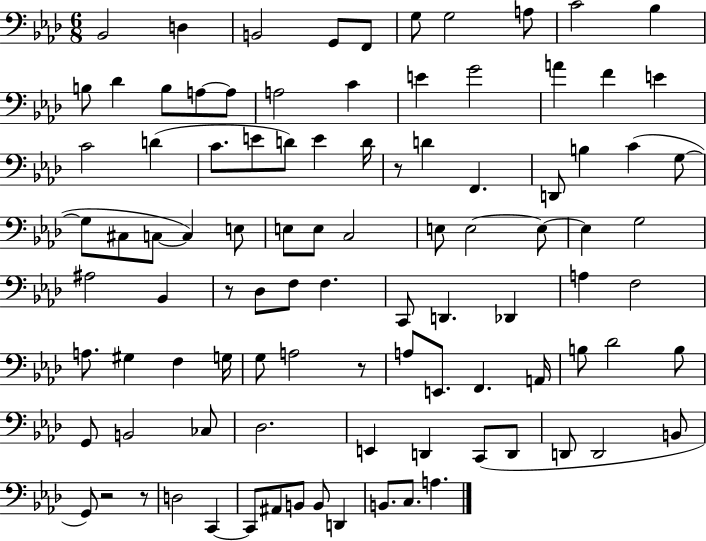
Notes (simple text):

Bb2/h D3/q B2/h G2/e F2/e G3/e G3/h A3/e C4/h Bb3/q B3/e Db4/q B3/e A3/e A3/e A3/h C4/q E4/q G4/h A4/q F4/q E4/q C4/h D4/q C4/e. E4/e D4/e E4/q D4/s R/e D4/q F2/q. D2/e B3/q C4/q G3/e G3/e C#3/e C3/e C3/q E3/e E3/e E3/e C3/h E3/e E3/h E3/e E3/q G3/h A#3/h Bb2/q R/e Db3/e F3/e F3/q. C2/e D2/q. Db2/q A3/q F3/h A3/e. G#3/q F3/q G3/s G3/e A3/h R/e A3/e E2/e. F2/q. A2/s B3/e Db4/h B3/e G2/e B2/h Cb3/e Db3/h. E2/q D2/q C2/e D2/e D2/e D2/h B2/e G2/e R/h R/e D3/h C2/q C2/e A#2/e B2/e B2/e D2/q B2/e. C3/e. A3/q.